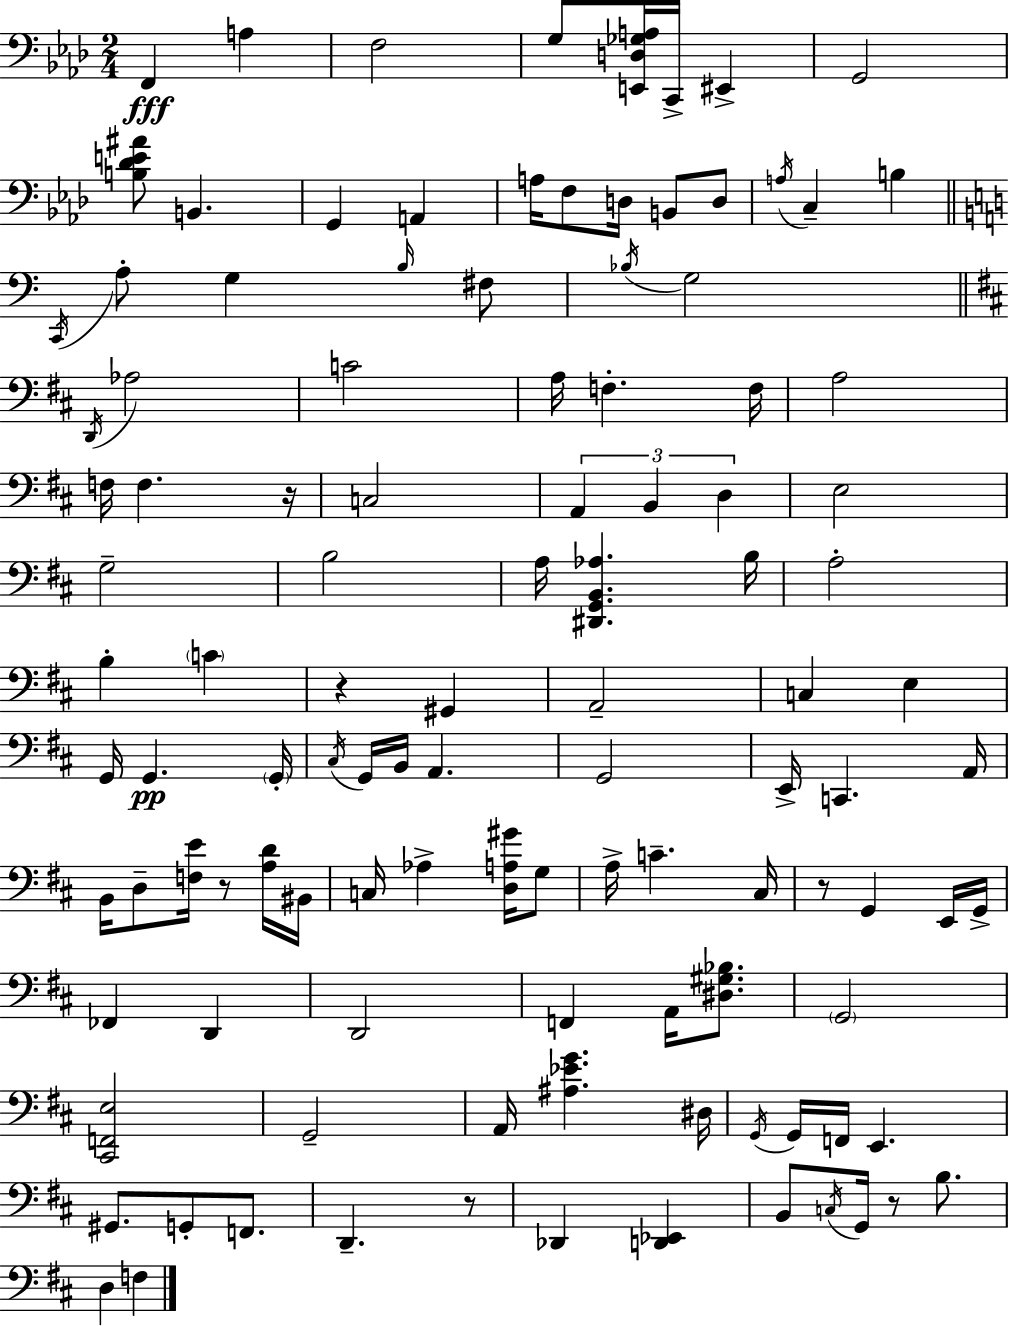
X:1
T:
M:2/4
L:1/8
K:Ab clef=bass
!fff!F,,2 =A,2 | F,4 | G, [=E,,=D,_G,=A,]/2 !accent!C,,/2 !accent!^E,,2 | G,,4 |
[=B,D=E^A] =B,,3 | G,,2 =A,,2 | =A,/2 F, =D,/2 =B,, =D, | {/=A,/2} !tenuto!C,2 =B,2 ||
K:Am clef=bass
{/C,,/2} .A, G,2 {B,/2} ^F, | {/_B,/2} G,4 ||
K:D clef=bass
{/D,,/2} _A,4 | =C4 | A,/2 .=F,3 =F,/2 | A,4 |
=F,/2 =F,3 z/2 | =C,4 | (3A,,2 B,,2 D,2 | E,4 |
!tenuto!G,4 | B,4 | A,/2 [^D,,G,,B,,_A,]3 B,/2 | .A,4 |
.B,2 =C2 | z2 ^G,,2 | !tenuto!A,,4 | =C,2 E,2 |
G,,/2 !pp!G,,3 .G,,/2 | {/C,/2} G,,/2 B,,/2 A,,3 | G,,4 | !accent!E,,/2 =C,,3 A,,/2 |
B,,/2 !tenuto!D, [=F,E]/2 z [A,D]/2 ^B,,/2 | =C,/2 !accent!_A,2 [D,=A,^G]/2 =G, | !accent!A,/2 !tenuto!=C3 ^C,/2 | z G,,2 E,,/2 !accent!G,,/2 |
_F,,2 D,,2 | D,,4 | =F,,2 A,,/2 [^D,^G,_B,]3/2 | G,,4 |
[C,,=F,,E,]4 | !tenuto!G,,4 | A,,/2 [^A,_EG]3 ^D,/2 | {/G,,/2} G,,/2 =F,,/2 E,,3 |
^G,,3/2 .=G,, =F,,3/2 | !tenuto!D,,3 z | _D,,2 [=D,,_E,,]2 | B,, {/=C,/2} G,,/2 z B,3/2 |
D,2 =F,2 |]